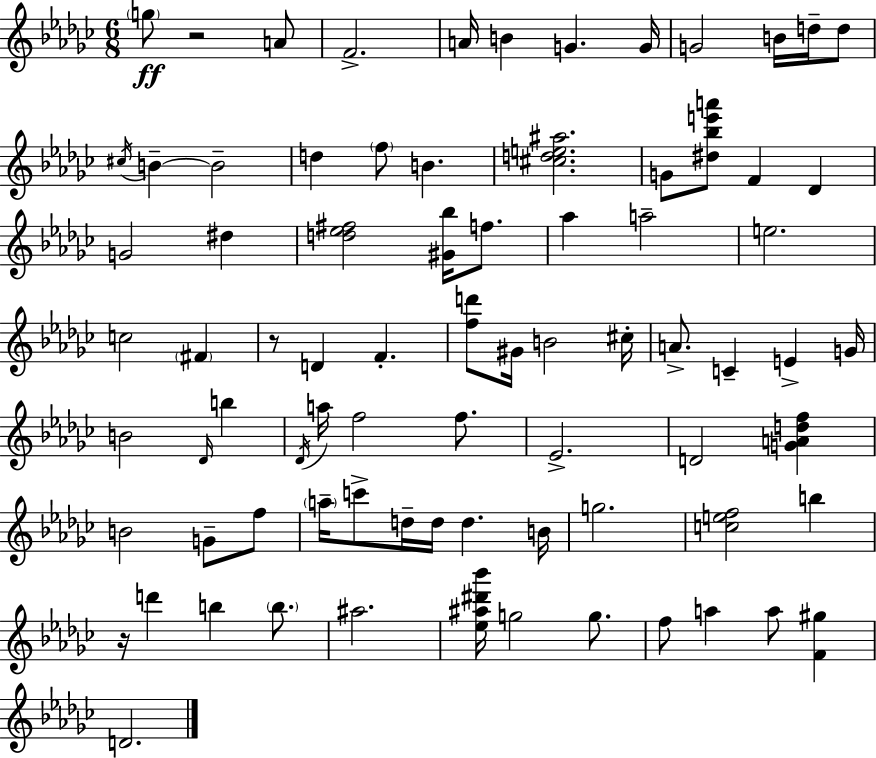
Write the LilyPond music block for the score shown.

{
  \clef treble
  \numericTimeSignature
  \time 6/8
  \key ees \minor
  \parenthesize g''8\ff r2 a'8 | f'2.-> | a'16 b'4 g'4. g'16 | g'2 b'16 d''16-- d''8 | \break \acciaccatura { cis''16 } b'4--~ b'2-- | d''4 \parenthesize f''8 b'4. | <cis'' d'' e'' ais''>2. | g'8 <dis'' bes'' e''' a'''>8 f'4 des'4 | \break g'2 dis''4 | <d'' ees'' fis''>2 <gis' bes''>16 f''8. | aes''4 a''2-- | e''2. | \break c''2 \parenthesize fis'4 | r8 d'4 f'4.-. | <f'' d'''>8 gis'16 b'2 cis''16-. | a'8.-> c'4-- e'4-> g'16 | \break b'2 \grace { des'16 } b''4 | \acciaccatura { des'16 } a''16 f''2 f''8. | ees'2.-> | d'2 <g' a' d'' f''>4 | \break b'2 g'8-- f''8 | \parenthesize a''16-- c'''8-> d''16-- d''16 d''4. b'16 | g''2. | <c'' e'' f''>2 b''4 | \break r16 d'''4 b''4 \parenthesize b''8. | ais''2. | <ees'' ais'' dis''' bes'''>16 g''2 g''8. | f''8 a''4 a''8 <f' gis''>4 | \break d'2. | \bar "|."
}